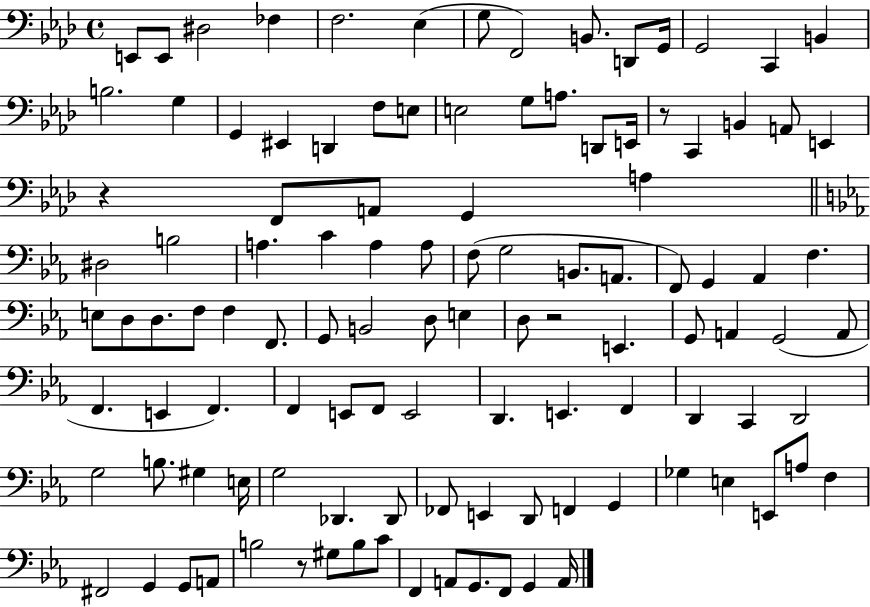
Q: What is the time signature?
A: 4/4